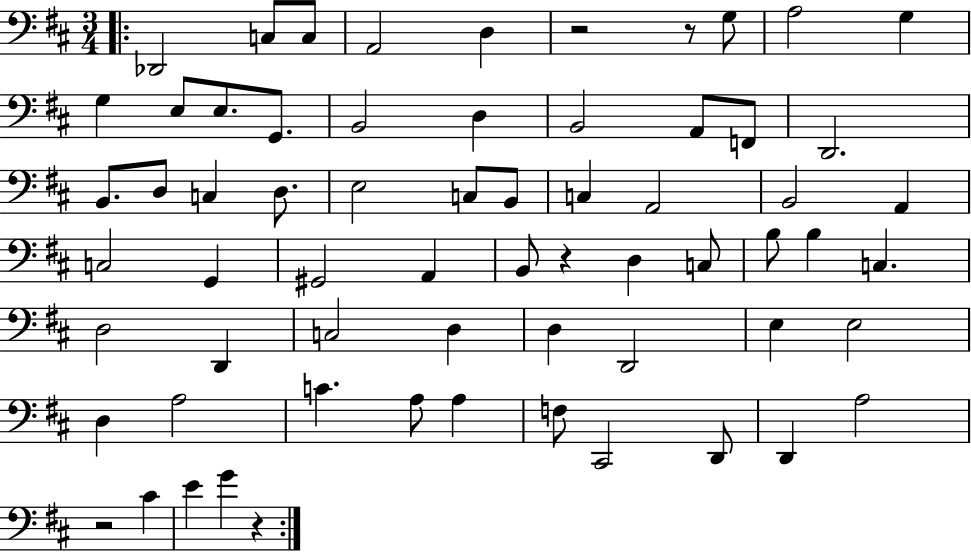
{
  \clef bass
  \numericTimeSignature
  \time 3/4
  \key d \major
  \repeat volta 2 { \bar ".|:" des,2 c8 c8 | a,2 d4 | r2 r8 g8 | a2 g4 | \break g4 e8 e8. g,8. | b,2 d4 | b,2 a,8 f,8 | d,2. | \break b,8. d8 c4 d8. | e2 c8 b,8 | c4 a,2 | b,2 a,4 | \break c2 g,4 | gis,2 a,4 | b,8 r4 d4 c8 | b8 b4 c4. | \break d2 d,4 | c2 d4 | d4 d,2 | e4 e2 | \break d4 a2 | c'4. a8 a4 | f8 cis,2 d,8 | d,4 a2 | \break r2 cis'4 | e'4 g'4 r4 | }
}